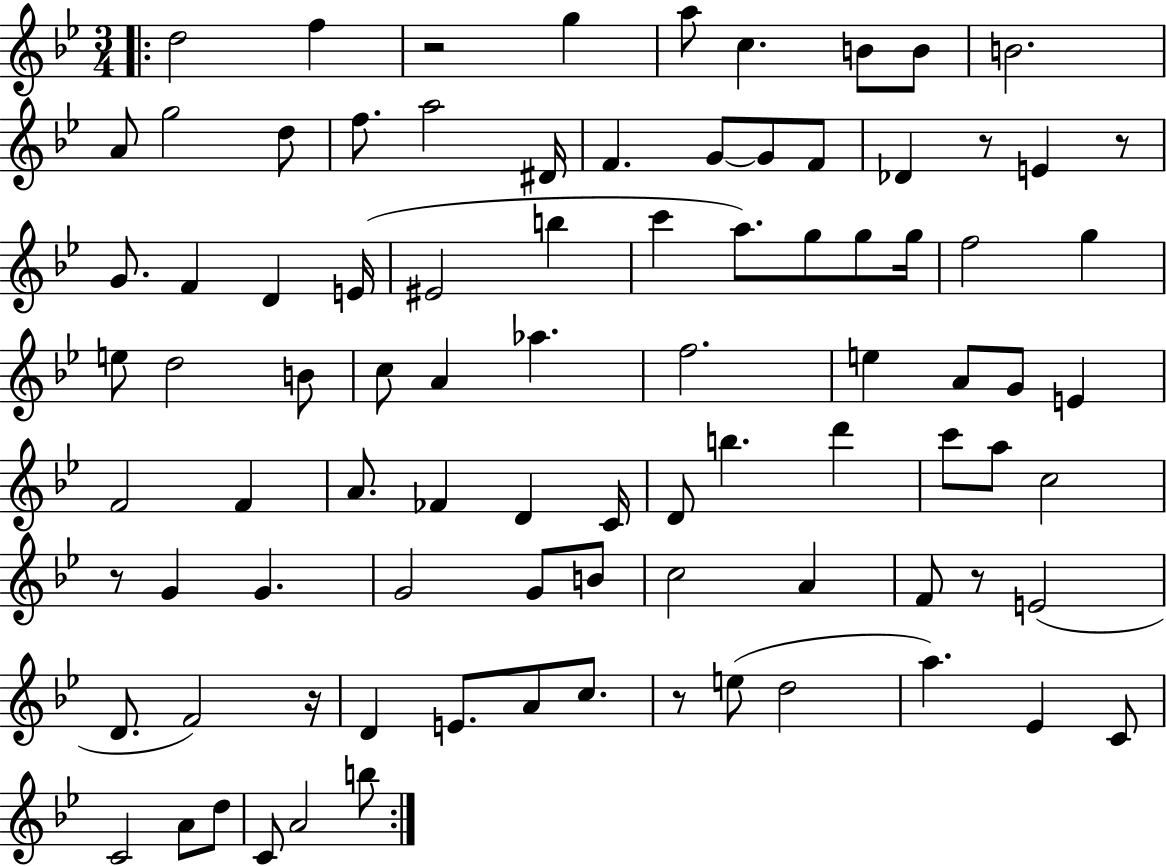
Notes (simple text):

D5/h F5/q R/h G5/q A5/e C5/q. B4/e B4/e B4/h. A4/e G5/h D5/e F5/e. A5/h D#4/s F4/q. G4/e G4/e F4/e Db4/q R/e E4/q R/e G4/e. F4/q D4/q E4/s E#4/h B5/q C6/q A5/e. G5/e G5/e G5/s F5/h G5/q E5/e D5/h B4/e C5/e A4/q Ab5/q. F5/h. E5/q A4/e G4/e E4/q F4/h F4/q A4/e. Fb4/q D4/q C4/s D4/e B5/q. D6/q C6/e A5/e C5/h R/e G4/q G4/q. G4/h G4/e B4/e C5/h A4/q F4/e R/e E4/h D4/e. F4/h R/s D4/q E4/e. A4/e C5/e. R/e E5/e D5/h A5/q. Eb4/q C4/e C4/h A4/e D5/e C4/e A4/h B5/e